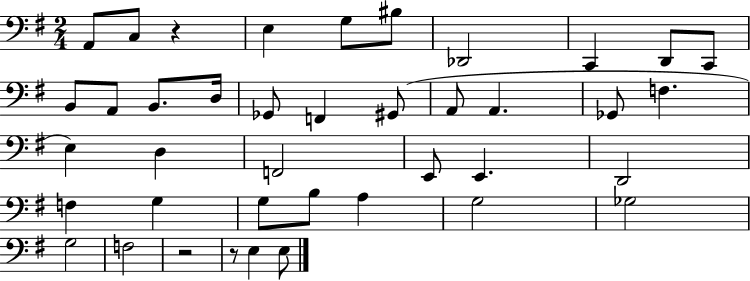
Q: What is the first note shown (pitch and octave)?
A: A2